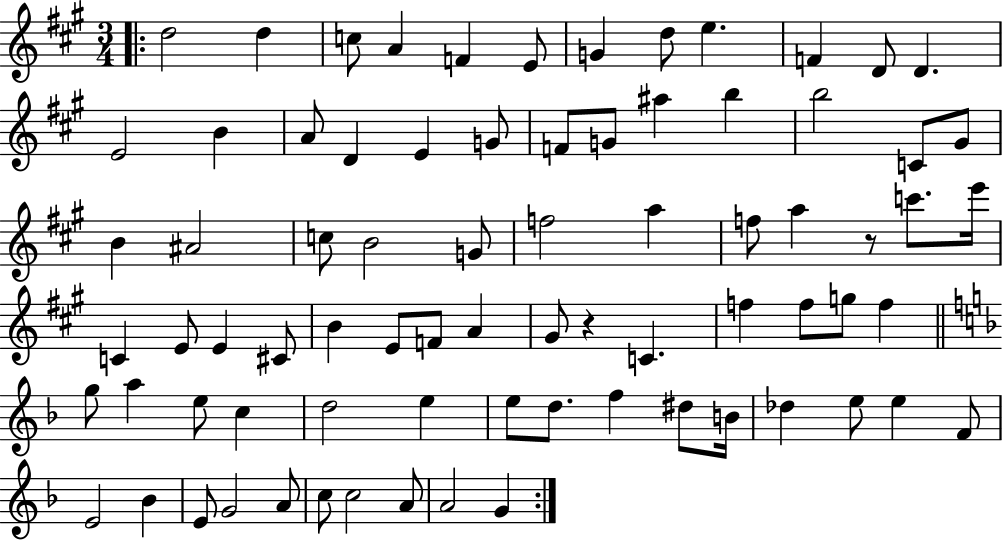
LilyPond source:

{
  \clef treble
  \numericTimeSignature
  \time 3/4
  \key a \major
  \repeat volta 2 { \bar ".|:" d''2 d''4 | c''8 a'4 f'4 e'8 | g'4 d''8 e''4. | f'4 d'8 d'4. | \break e'2 b'4 | a'8 d'4 e'4 g'8 | f'8 g'8 ais''4 b''4 | b''2 c'8 gis'8 | \break b'4 ais'2 | c''8 b'2 g'8 | f''2 a''4 | f''8 a''4 r8 c'''8. e'''16 | \break c'4 e'8 e'4 cis'8 | b'4 e'8 f'8 a'4 | gis'8 r4 c'4. | f''4 f''8 g''8 f''4 | \break \bar "||" \break \key d \minor g''8 a''4 e''8 c''4 | d''2 e''4 | e''8 d''8. f''4 dis''8 b'16 | des''4 e''8 e''4 f'8 | \break e'2 bes'4 | e'8 g'2 a'8 | c''8 c''2 a'8 | a'2 g'4 | \break }
}